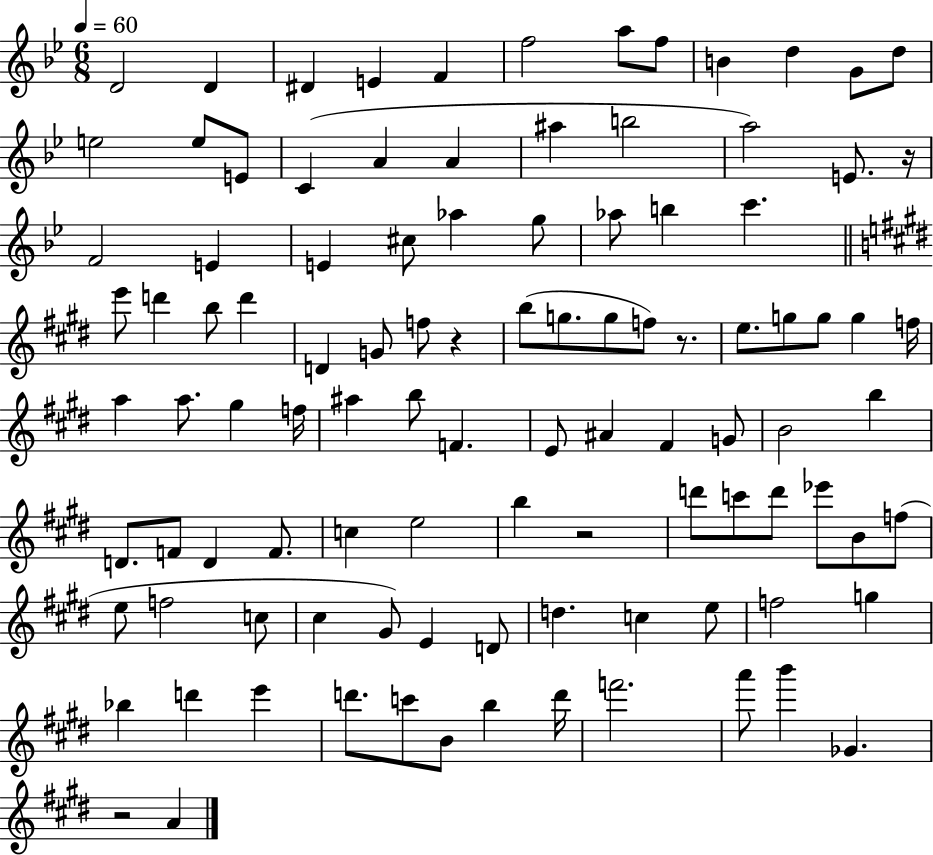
{
  \clef treble
  \numericTimeSignature
  \time 6/8
  \key bes \major
  \tempo 4 = 60
  d'2 d'4 | dis'4 e'4 f'4 | f''2 a''8 f''8 | b'4 d''4 g'8 d''8 | \break e''2 e''8 e'8 | c'4( a'4 a'4 | ais''4 b''2 | a''2) e'8. r16 | \break f'2 e'4 | e'4 cis''8 aes''4 g''8 | aes''8 b''4 c'''4. | \bar "||" \break \key e \major e'''8 d'''4 b''8 d'''4 | d'4 g'8 f''8 r4 | b''8( g''8. g''8 f''8) r8. | e''8. g''8 g''8 g''4 f''16 | \break a''4 a''8. gis''4 f''16 | ais''4 b''8 f'4. | e'8 ais'4 fis'4 g'8 | b'2 b''4 | \break d'8. f'8 d'4 f'8. | c''4 e''2 | b''4 r2 | d'''8 c'''8 d'''8 ees'''8 b'8 f''8( | \break e''8 f''2 c''8 | cis''4 gis'8) e'4 d'8 | d''4. c''4 e''8 | f''2 g''4 | \break bes''4 d'''4 e'''4 | d'''8. c'''8 b'8 b''4 d'''16 | f'''2. | a'''8 b'''4 ges'4. | \break r2 a'4 | \bar "|."
}